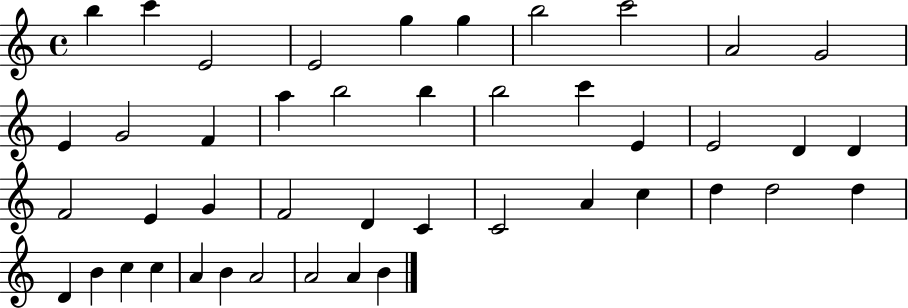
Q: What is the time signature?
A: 4/4